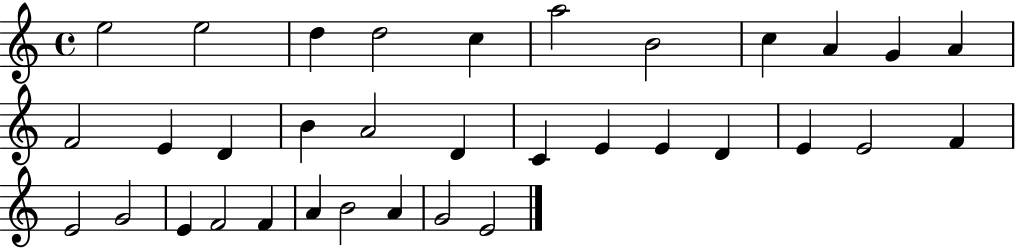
{
  \clef treble
  \time 4/4
  \defaultTimeSignature
  \key c \major
  e''2 e''2 | d''4 d''2 c''4 | a''2 b'2 | c''4 a'4 g'4 a'4 | \break f'2 e'4 d'4 | b'4 a'2 d'4 | c'4 e'4 e'4 d'4 | e'4 e'2 f'4 | \break e'2 g'2 | e'4 f'2 f'4 | a'4 b'2 a'4 | g'2 e'2 | \break \bar "|."
}